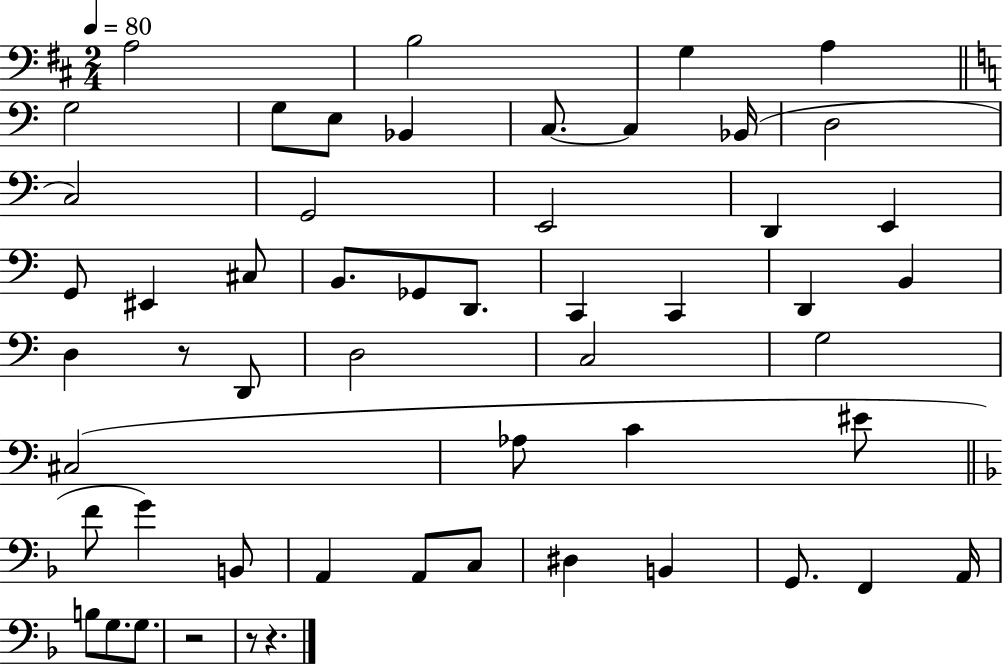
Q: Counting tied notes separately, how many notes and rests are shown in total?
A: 54